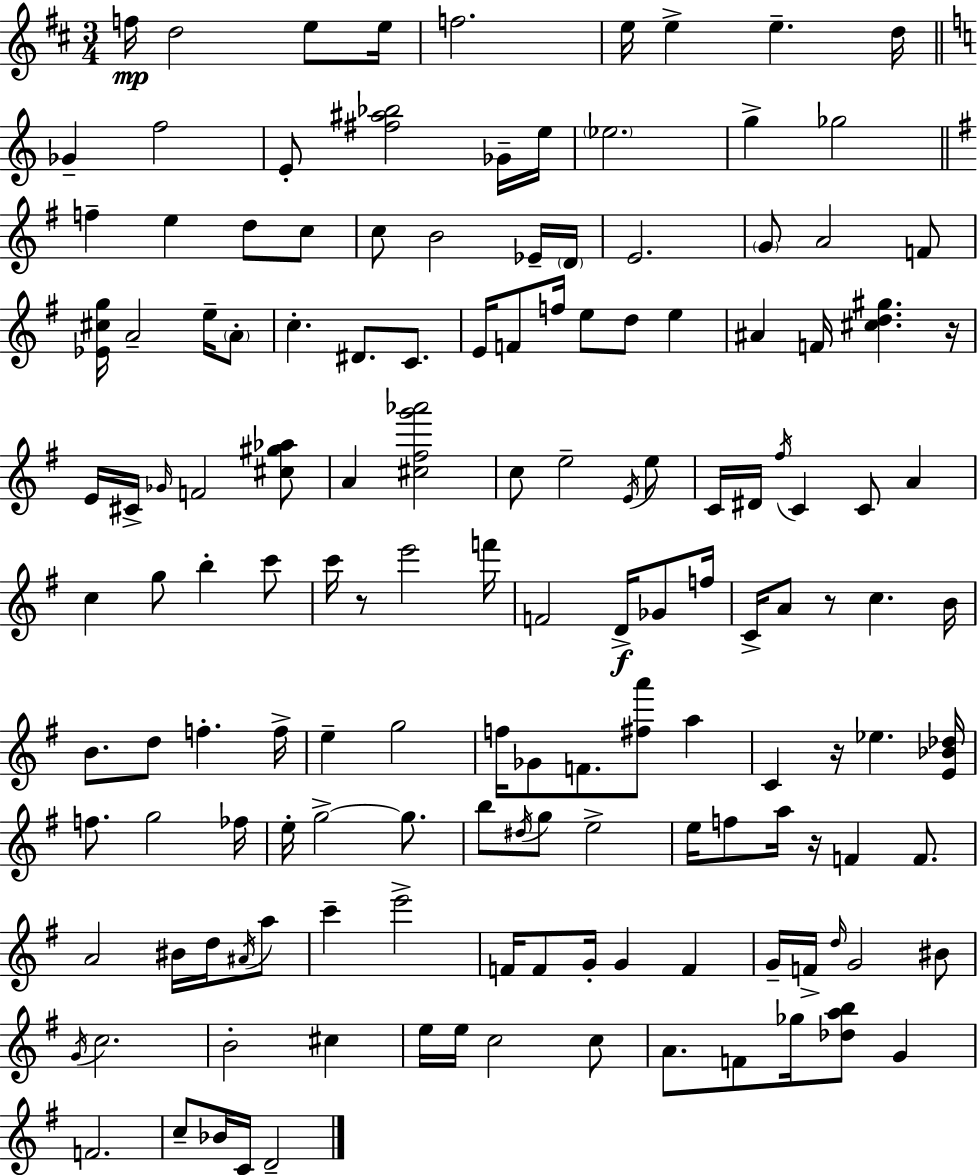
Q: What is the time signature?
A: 3/4